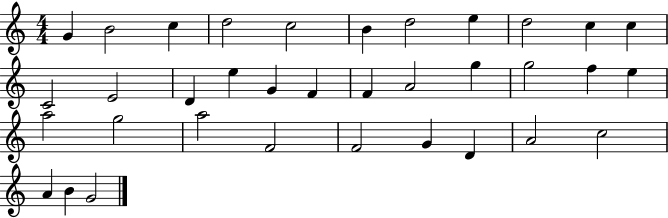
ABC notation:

X:1
T:
M:4/4
L:1/8
K:C
G2 B4 c2 | d4 c4 | B2 d4 e2 | d4 c2 c2 |
C4 E4 | D2 e2 G2 F2 | F2 A4 g2 | g4 f2 e2 |
a4 g4 | a4 F4 | F4 G2 D2 | A4 c4 |
A2 B2 G4 |]